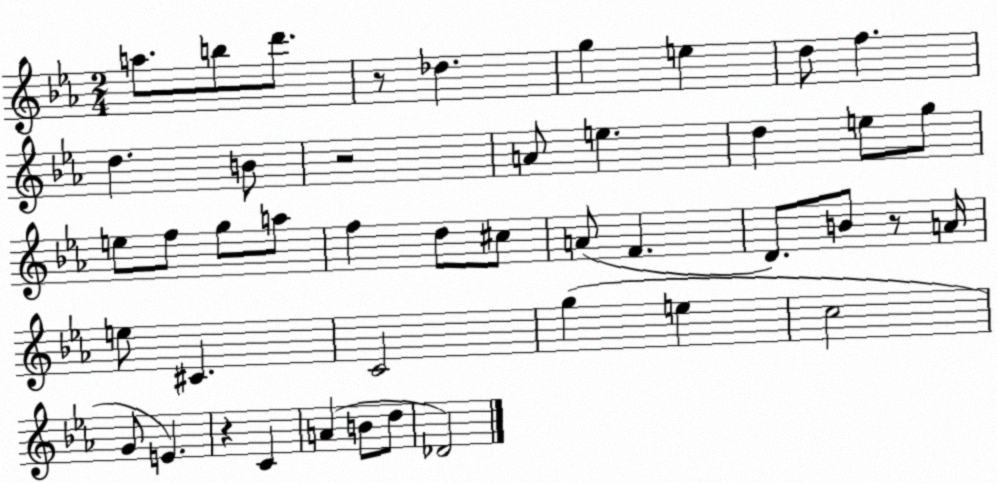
X:1
T:
M:2/4
L:1/8
K:Eb
=a3/2 =b d'3/2 | z _d3 | g2 =e2 | d f3 |
d3 =B | z4 | =A =e3 | d2 =e g |
=e f g =a | f2 d ^c | (=A F3 | D3/2) =B z =A/2 |
=e ^C3 | C4 | (g2 =e2 | c4 |
G =E3) | z2 C2 | (=A2 =B d | _D4) |]